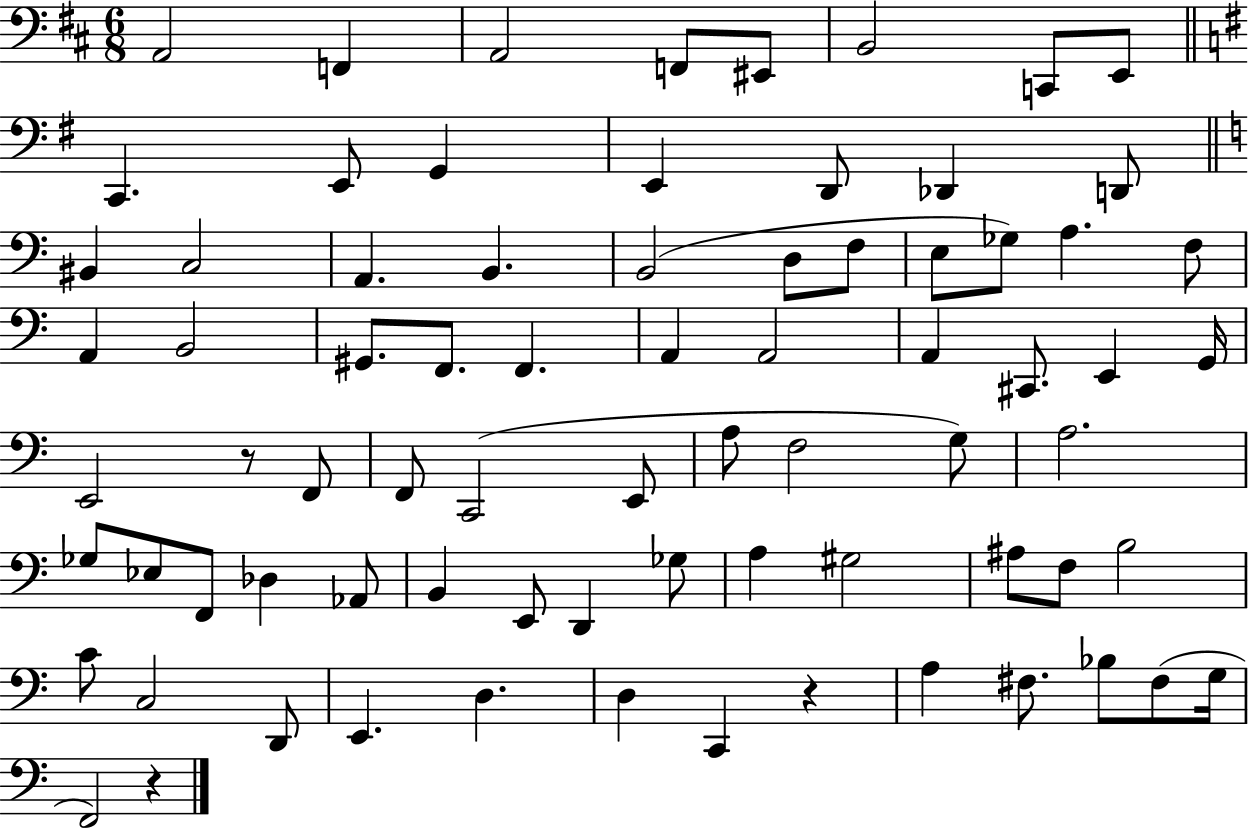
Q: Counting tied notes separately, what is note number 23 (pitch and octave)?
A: E3